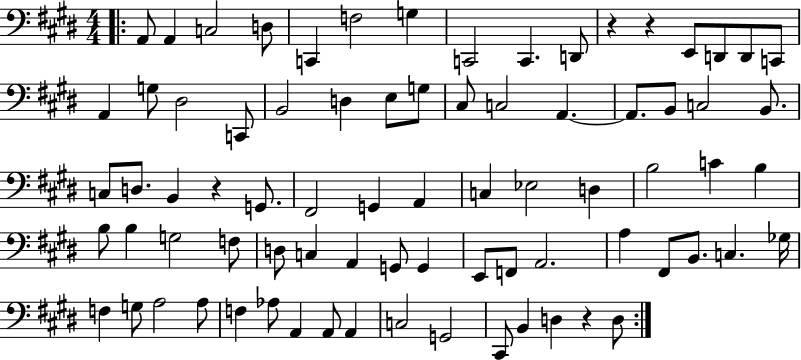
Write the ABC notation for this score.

X:1
T:
M:4/4
L:1/8
K:E clef=bass
|: A,, A,,2 =C,4 =D, | =C,,2 =F,4 =G,2 | =C,,4 =C,,3 =D,, | z2 z2 E,, =D,, =D,, =C,, |
A,,2 =G, D,4 =C,, | B,,4 =D,2 E, =G, | C, =C,4 A,,3- | A,,3/2 B,, =C,4 B,,3/2 |
=C, =D,3/2 B,,2 z2 =G,,3/2 | F,,4 =G,,2 A,,2 | =C,2 _E,4 =D,2 | B,4 =C2 B,2 |
B, B,2 =G,4 =F, | =D, =C,2 A,,2 =G,, =G,,2 | E,, =F,, A,,6 | A,2 F,, B,,3/2 =C,3 _G,/2 |
=F,2 =G, A,4 A, | =F,2 _A, =A,,2 =A,, =A,,2 | =C,4 =G,,4 | C,, B,,2 =D,2 z2 =D, :|